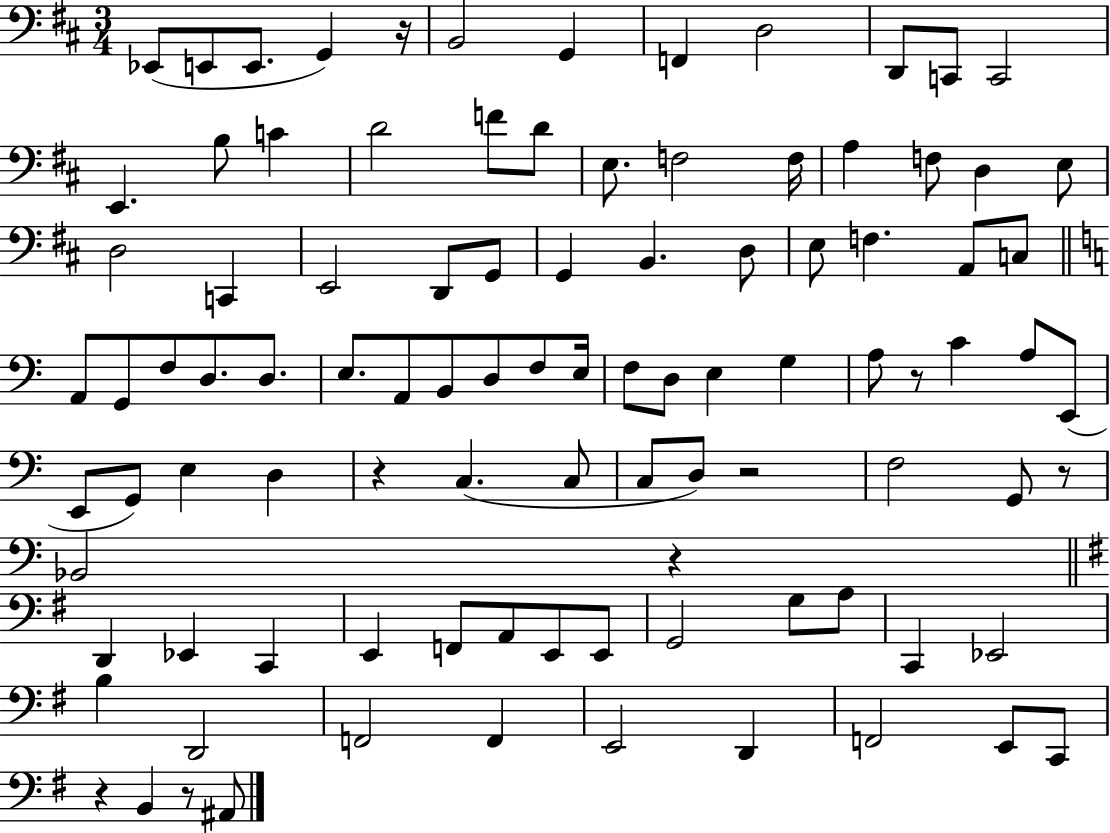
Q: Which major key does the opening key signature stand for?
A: D major